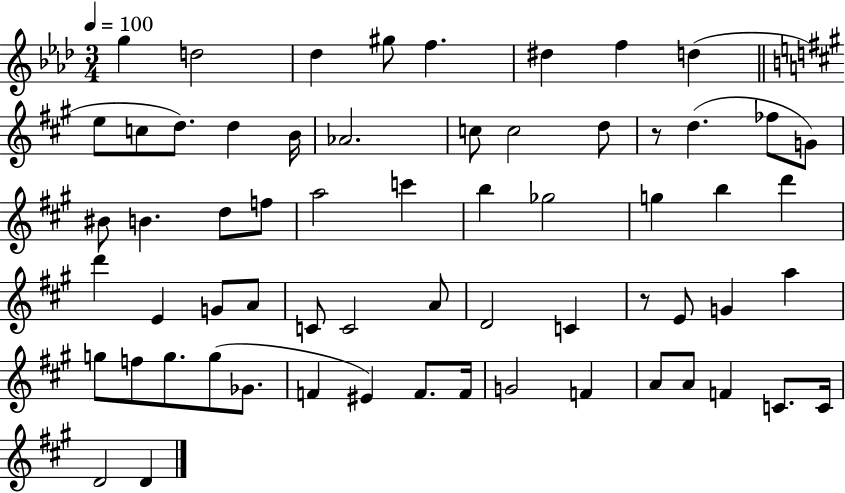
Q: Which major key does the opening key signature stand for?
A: Ab major